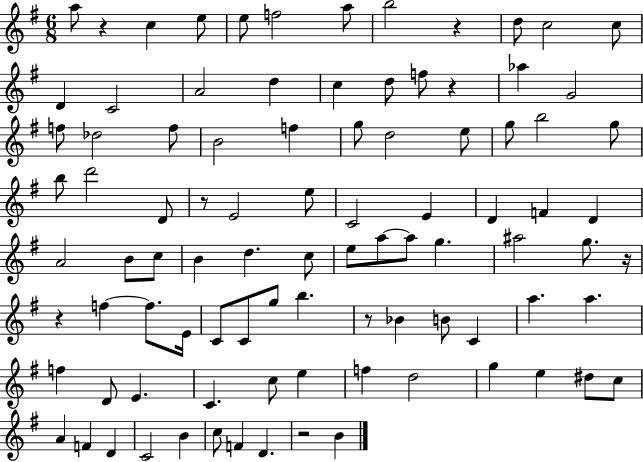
X:1
T:
M:6/8
L:1/8
K:G
a z2 c2 e | e =f4 a | b4 z2 | d c4 c |
D2 C4 | A4 d2 | c2 d =f z2 | _a2 G4 |
=f _d4 =f | B4 =f2 | g d4 e | g b4 g |
b d'4 D | z E4 e | C4 E2 | D2 =F2 D2 |
A4 B c | B2 d3 c | e a- a g3 | ^a4 g3/2 z/2 |
z2 =f2- =f3/2 E/2 | C C g b3 | z _B2 =B C2 | a3 a3 |
=f2 D E3 | C3 c e2 | =f2 d4 | g2 e2 ^d c |
A2 =F2 D2 | C4 B2 | c =F2 D3 | z4 B2 |]